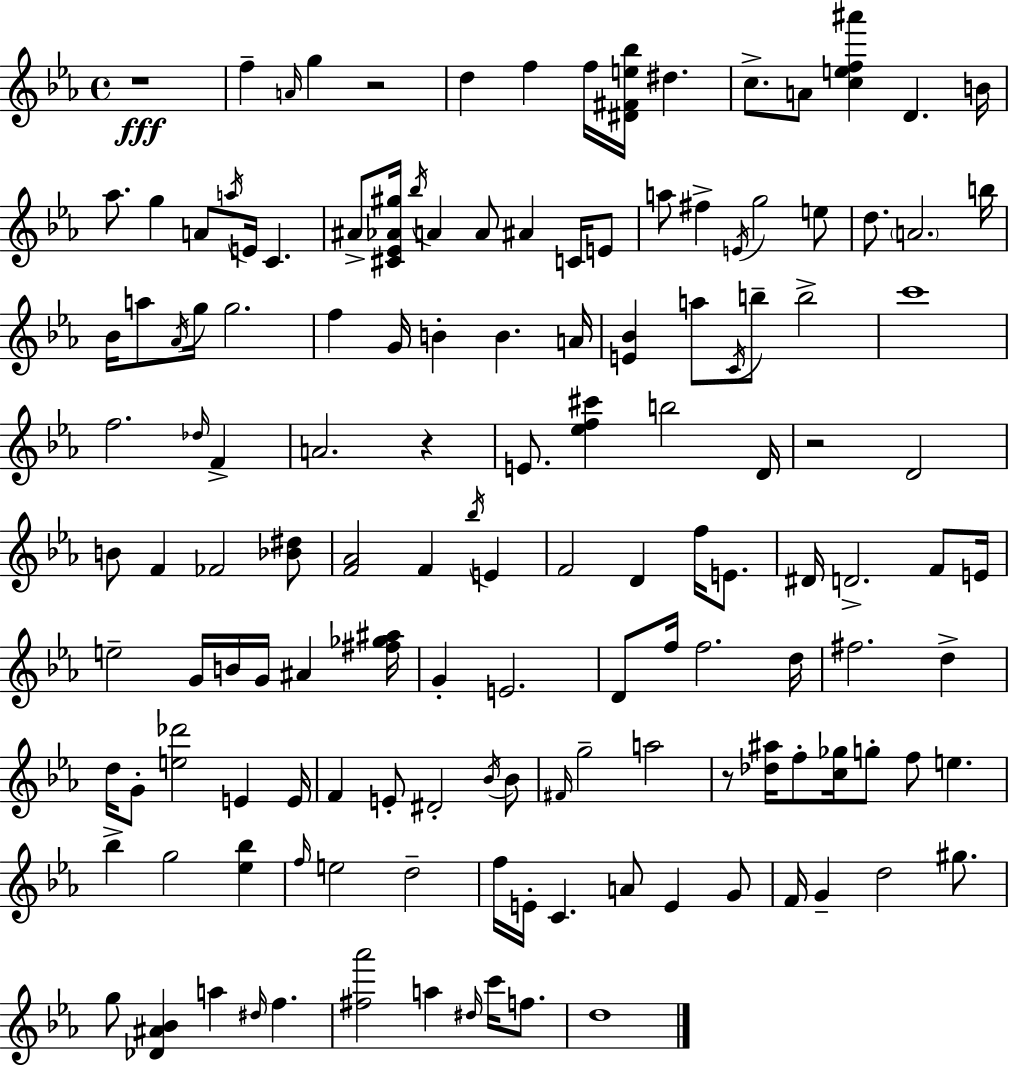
{
  \clef treble
  \time 4/4
  \defaultTimeSignature
  \key c \minor
  r1\fff | f''4-- \grace { a'16 } g''4 r2 | d''4 f''4 f''16 <dis' fis' e'' bes''>16 dis''4. | c''8.-> a'8 <c'' e'' f'' ais'''>4 d'4. b'16 | \break aes''8. g''4 a'8 \acciaccatura { a''16 } e'16 c'4. | ais'8-> <cis' ees' aes' gis''>16 \acciaccatura { bes''16 } a'4 a'8 ais'4 c'16 e'8 | a''8 fis''4-> \acciaccatura { e'16 } g''2 e''8 | d''8. \parenthesize a'2. b''16 | \break bes'16 a''8 \acciaccatura { aes'16 } g''16 g''2. | f''4 g'16 b'4-. b'4. a'16 | <e' bes'>4 a''8 \acciaccatura { c'16 } b''8-- b''2-> | c'''1 | \break f''2. \grace { des''16 } f'4-> | a'2. r4 | e'8. <ees'' f'' cis'''>4 b''2 d'16 | r2 d'2 | \break b'8 f'4 fes'2 <bes' dis''>8 | <f' aes'>2 f'4 \acciaccatura { bes''16 } e'4 | f'2 d'4 f''16 e'8. | dis'16 d'2.-> f'8 e'16 | \break e''2-- g'16 b'16 g'16 ais'4 <fis'' ges'' ais''>16 | g'4-. e'2. | d'8 f''16 f''2. d''16 | fis''2. d''4-> | \break d''16 g'8-. <e'' des'''>2 e'4 e'16 | f'4 e'8-. dis'2-. \acciaccatura { bes'16 } bes'8 | \grace { fis'16 } g''2-- a''2 | r8 <des'' ais''>16 f''8-. <c'' ges''>16 g''8-. f''8 e''4. | \break bes''4-> g''2 <ees'' bes''>4 | \grace { f''16 } e''2 d''2-- | f''16 e'16-. c'4. a'8 e'4 g'8 | f'16 g'4-- d''2 gis''8. | \break g''8 <des' ais' bes'>4 a''4 \grace { dis''16 } f''4. | <fis'' aes'''>2 a''4 \grace { dis''16 } c'''16 f''8. | d''1 | \bar "|."
}